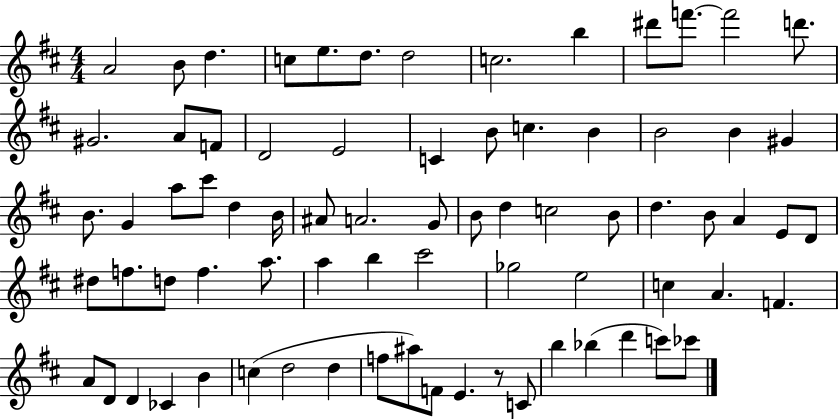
A4/h B4/e D5/q. C5/e E5/e. D5/e. D5/h C5/h. B5/q D#6/e F6/e. F6/h D6/e. G#4/h. A4/e F4/e D4/h E4/h C4/q B4/e C5/q. B4/q B4/h B4/q G#4/q B4/e. G4/q A5/e C#6/e D5/q B4/s A#4/e A4/h. G4/e B4/e D5/q C5/h B4/e D5/q. B4/e A4/q E4/e D4/e D#5/e F5/e. D5/e F5/q. A5/e. A5/q B5/q C#6/h Gb5/h E5/h C5/q A4/q. F4/q. A4/e D4/e D4/q Cb4/q B4/q C5/q D5/h D5/q F5/e A#5/e F4/e E4/q. R/e C4/e B5/q Bb5/q D6/q C6/e Cb6/e